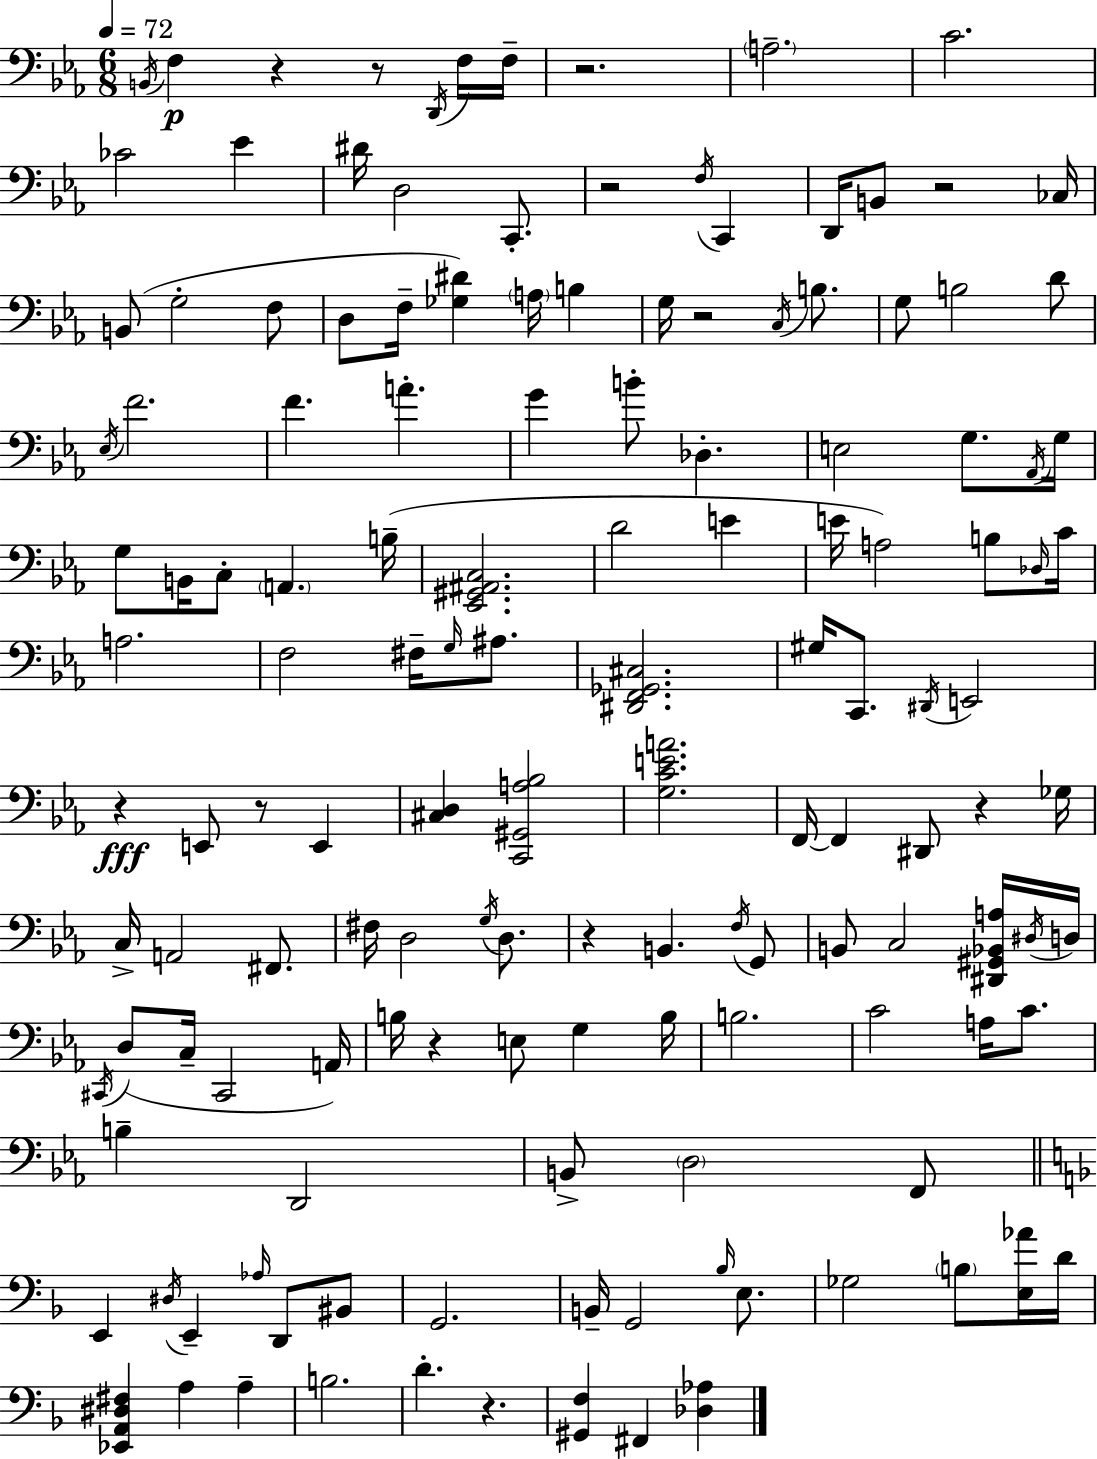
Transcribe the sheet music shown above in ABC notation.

X:1
T:
M:6/8
L:1/8
Q:1/4=72
K:Cm clef=bass
{/=B,,/2} !p!F,2 z2 z {/D,,/2} F,/2 !tenuto!F,/2 | z6 | !tenuto!=A,6 | C6 |
_C4 E2 | ^D/2 =D,4 .C,,3/2 | z4 {/F,/2} C,,2 | D,,/2 =B,, z4 _C,/2 |
(=B,, .G,4 F, | D, !tenuto!F,/2 [_G,^D]2) =A,/2 =B,2 | G,/2 z4 {/C,/2} =B,3/2 | G, =B,4 D |
{/E,/2} F6 | F3 .=A3 | G2 .=B ._D,3 | =E,4 G,3/2 {/A,,/2} G,/2 |
G, =B,,/2 .C, =A,,3 (!tenuto!=B,/2 | [E,,^G,,^A,,C,]6 | D4 =E2 | =E/2 =A,4) =B, {_D,/2} C/2 |
=A,6 | F,4 !tenuto!^F,/2 {G,/2} ^A,3/2 | [^D,,F,,_G,,^C,]6 | ^G,/2 C,,3/2 {/^D,,/2} =E,,4 |
!fff!z2 =E,, z =E,,2 | [^C,D,]2 [=C,,^G,,=A,B,]4 | [G,C=E=A]6 | F,,/2- F,,2 ^D,, z2 _G,/2 |
!accent!C,/2 =A,,4 ^F,,3/2 | ^F,/2 D,4 {/G,/2} D,3/2 | z2 =B,,3 {/F,/2} G,, | =B,, C,4 [^D,,^G,,_B,,=A,]/2 {/^D,/2} =D,/2 |
{/^C,,/2} (D, !tenuto!=C,/2 ^C,,4 =A,,/2) | =B,/2 z2 =E, G,2 =B,/2 | =B,6 | C4 =A,/2 C3/2 |
!tenuto!=B,2 D,,4 | !accent!=B,, D,4 F,, ||
K:F clef=bass
E,,2 {/^D,/2} !tenuto!E,,2 {_A,/2} =D,, ^B,, | G,,6 | !tenuto!=B,,/2 G,,4 {_B,/2} E,3/2 | _G,4 =B, [E,_A]/2 D/2 |
[_E,,A,,^D,^F,]2 A,2 !tenuto!A,2 | =B,6 | .D3 z3 | [^G,,F,]2 ^F,,2 [_D,_A,]2 |]